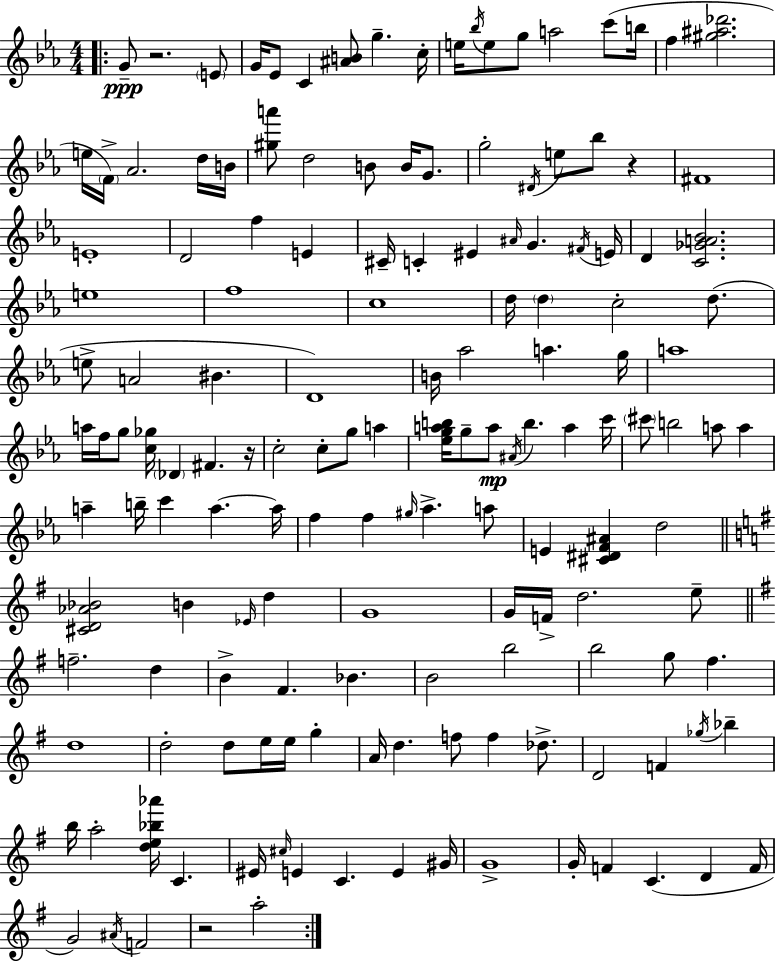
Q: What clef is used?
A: treble